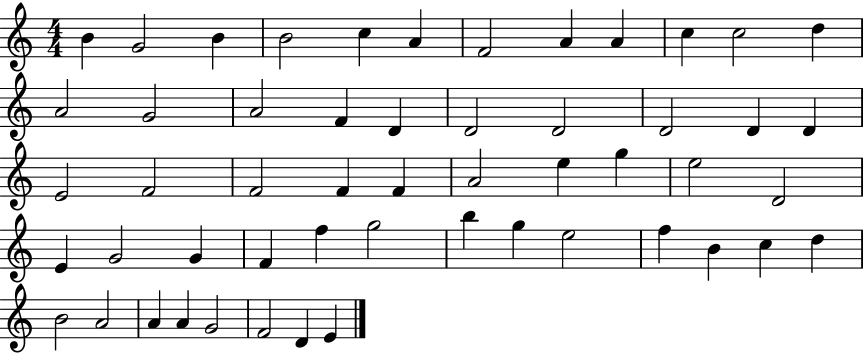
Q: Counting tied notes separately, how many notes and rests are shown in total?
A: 53